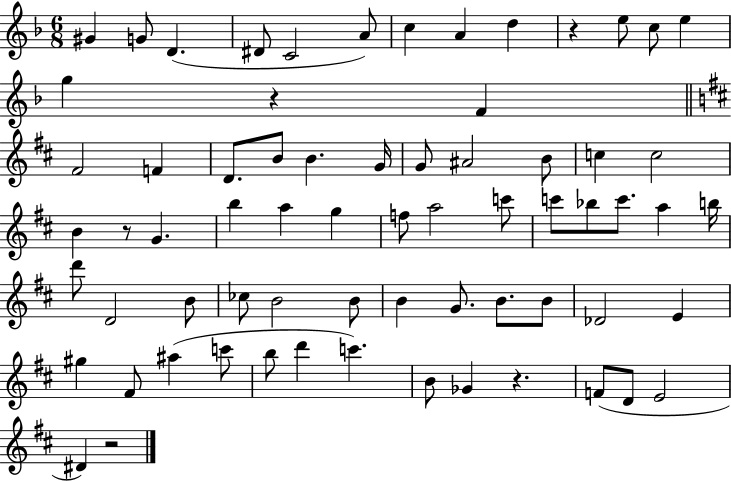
X:1
T:
M:6/8
L:1/8
K:F
^G2 =G (D3 | ^D C4 A) | c2 A2 d2 | z2 e c e2 |
g2 z2 F2 ||
K:D
F4 =F2 | D3/2 B B3 G/2 | G ^A4 B | =c2 =c4 |
B2 z G3 | b2 a2 g2 | =f a4 =c' | =c' _b =c'3/2 a2 =b/2 |
d' D4 B | _c B4 B | B2 G3/2 B3/2 B | _D4 E2 |
^g2 F (^a2 =c' | b d'2 =c'3) | B _G2 z3 | (=F D E4 |
^D2) z4 |]